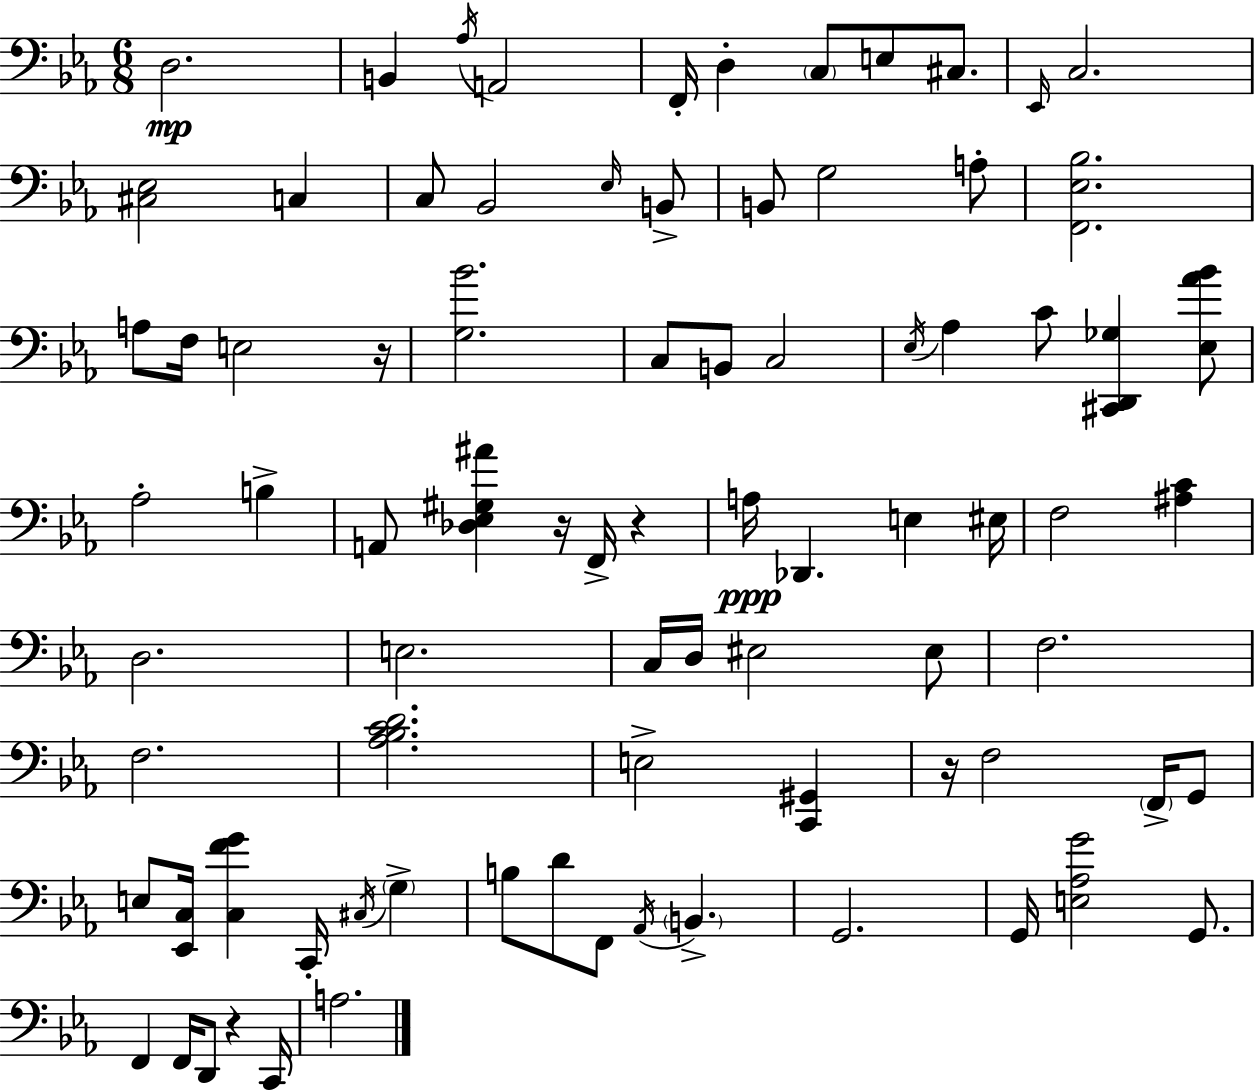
X:1
T:
M:6/8
L:1/8
K:Eb clef=bass
!mp!D,6 | =B,,2 {/A,/2} =A,,4 | .F,,/2 .D,2 C, =E, ^C,3/2 | {E,,/2} C,6 |
[^C,E,]4 =C,2 | C, B,,4 {E,/2} !accent!=B,, | =B,, G,4 .=A, | [F,,E,B,]6 |
=A, F,/2 =E,4 z/2 | [G,B]6 | C, =B,, C,4 | {/E,/2} A,2 C [^C,,D,,_G,]2 [E,AB] |
.A,4 !accent!=B,2 | =A,, [_D,E,^G,^A]2 z/2 !accent!F,,/2 z2 | !ppp!=A,/2 _D,,3 =E,2 ^E,/2 | F,4 [^A,C]2 |
D,6 | =E,6 | C,/2 D,/2 ^E,4 ^E, | F,6 |
F,6 | [A,B,CD]6 | !accent!=E,4 [C,,^G,,]2 | z/2 F,4 !accent!F,,/2 G,, |
=E, [_E,,C,]/2 [C,FG]2 .C,,/2 {/^C,/2} !accent!G,2 | =B, D F,, {/A,,/2} !accent!=B,,3 | G,,6 | G,,/2 [=E,A,G]4 G,,3/2 |
F,,2 F,,/2 D,, z2 C,,/2 | =A,6 |]